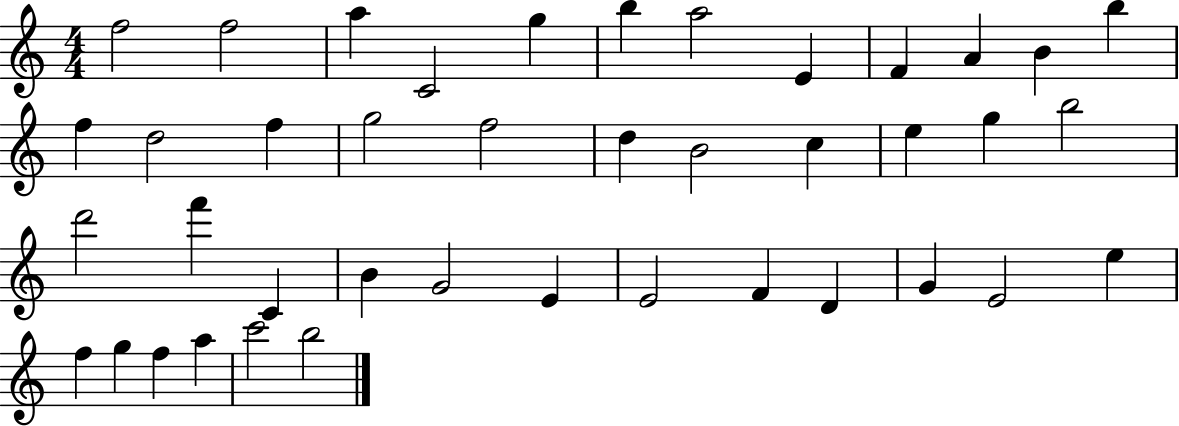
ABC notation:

X:1
T:
M:4/4
L:1/8
K:C
f4 f4 | a2 C4 g2 | b2 a4 E2 | F2 A2 B2 b2 |
f2 d4 f2 | g4 f4 | d2 B4 c2 | e2 g2 b4 |
d'4 f'2 C2 | B2 G4 E2 | E4 F2 D2 | G2 E4 e2 |
f2 g2 f2 a2 | c'4 b4 |]